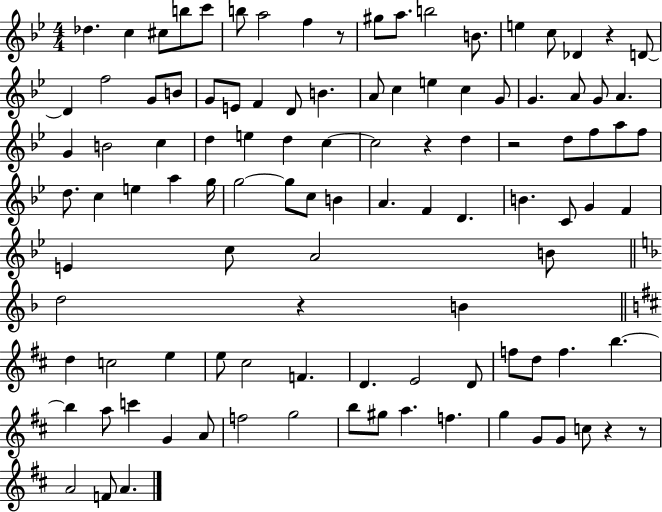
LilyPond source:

{
  \clef treble
  \numericTimeSignature
  \time 4/4
  \key bes \major
  des''4. c''4 cis''8 b''8 c'''8 | b''8 a''2 f''4 r8 | gis''8 a''8. b''2 b'8. | e''4 c''8 des'4 r4 d'8~ | \break d'4 f''2 g'8 b'8 | g'8 e'8 f'4 d'8 b'4. | a'8 c''4 e''4 c''4 g'8 | g'4. a'8 g'8 a'4. | \break g'4 b'2 c''4 | d''4 e''4 d''4 c''4~ | c''2 r4 d''4 | r2 d''8 f''8 a''8 f''8 | \break d''8. c''4 e''4 a''4 g''16 | g''2~ g''8 c''8 b'4 | a'4. f'4 d'4. | b'4. c'8 g'4 f'4 | \break e'4 c''8 a'2 b'8 | \bar "||" \break \key d \minor d''2 r4 b'4 | \bar "||" \break \key b \minor d''4 c''2 e''4 | e''8 cis''2 f'4. | d'4. e'2 d'8 | f''8 d''8 f''4. b''4.~ | \break b''4 a''8 c'''4 g'4 a'8 | f''2 g''2 | b''8 gis''8 a''4. f''4. | g''4 g'8 g'8 c''8 r4 r8 | \break a'2 f'8 a'4. | \bar "|."
}